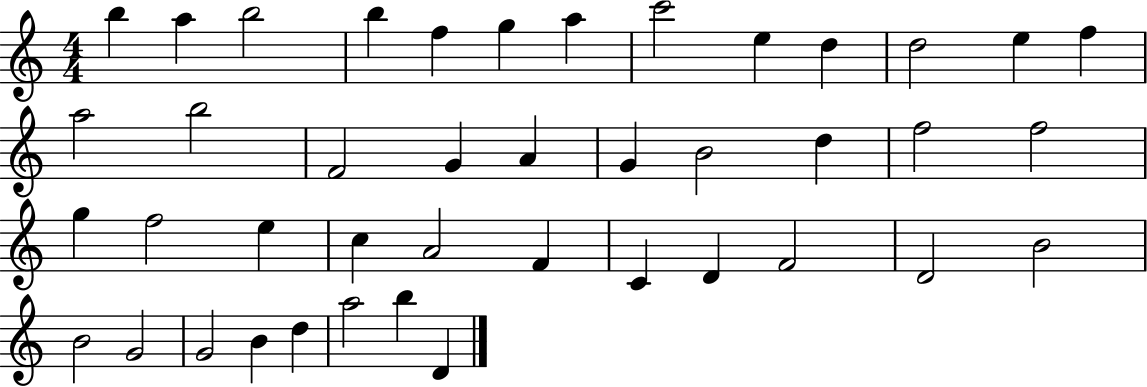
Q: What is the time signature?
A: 4/4